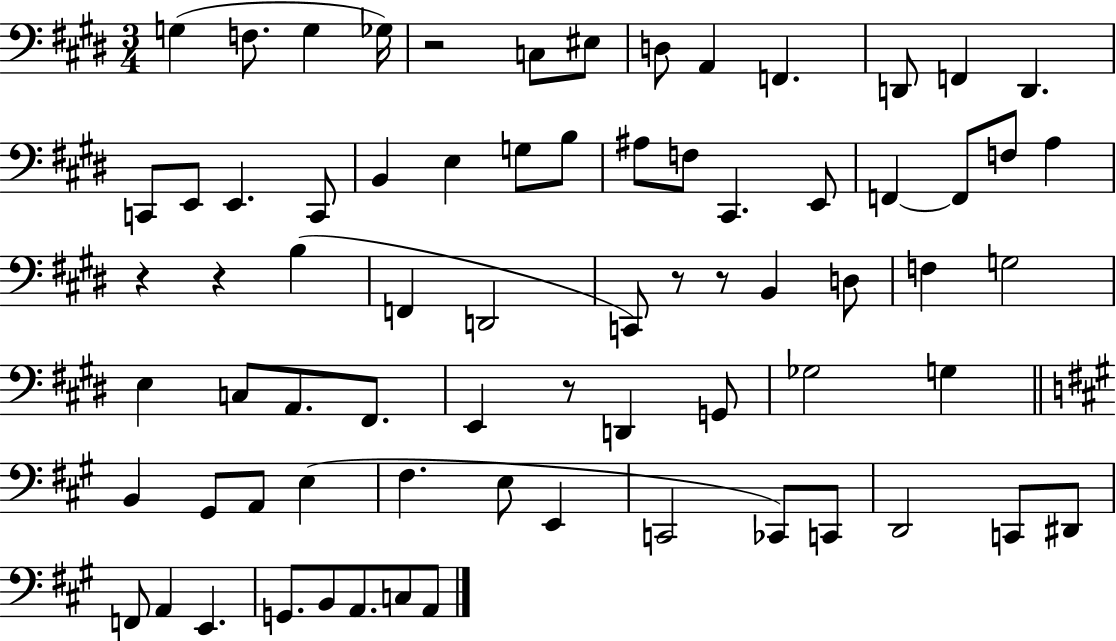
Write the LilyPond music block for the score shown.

{
  \clef bass
  \numericTimeSignature
  \time 3/4
  \key e \major
  g4( f8. g4 ges16) | r2 c8 eis8 | d8 a,4 f,4. | d,8 f,4 d,4. | \break c,8 e,8 e,4. c,8 | b,4 e4 g8 b8 | ais8 f8 cis,4. e,8 | f,4~ f,8 f8 a4 | \break r4 r4 b4( | f,4 d,2 | c,8) r8 r8 b,4 d8 | f4 g2 | \break e4 c8 a,8. fis,8. | e,4 r8 d,4 g,8 | ges2 g4 | \bar "||" \break \key a \major b,4 gis,8 a,8 e4( | fis4. e8 e,4 | c,2 ces,8) c,8 | d,2 c,8 dis,8 | \break f,8 a,4 e,4. | g,8. b,8 a,8. c8 a,8 | \bar "|."
}